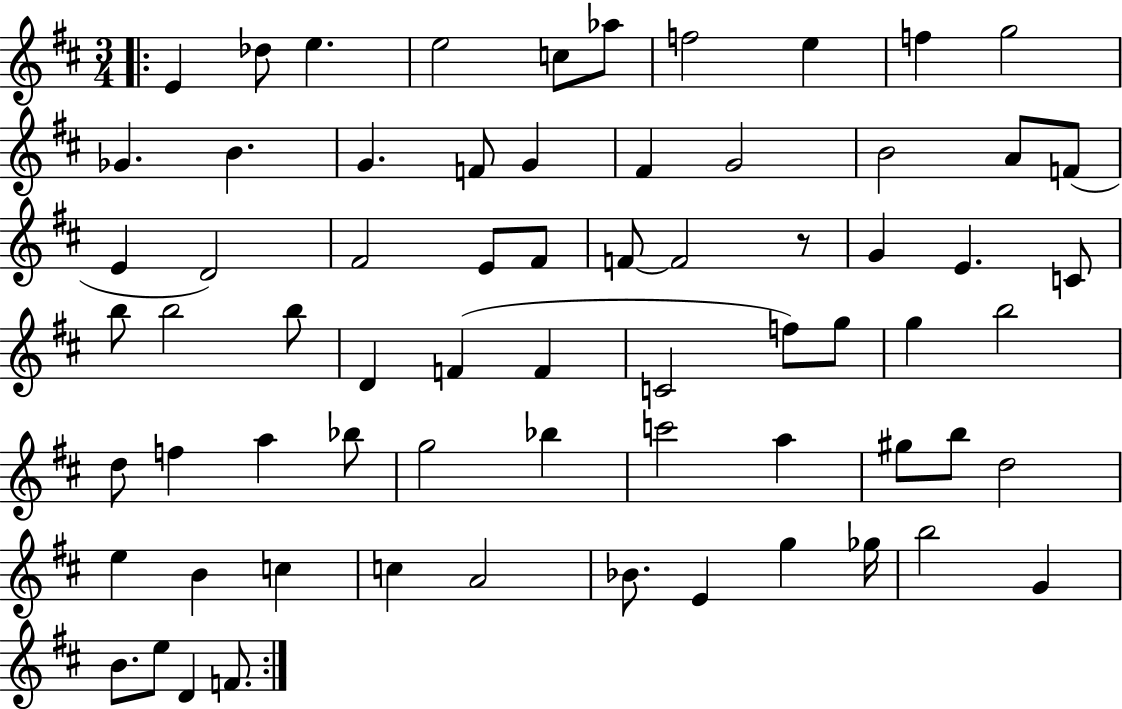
E4/q Db5/e E5/q. E5/h C5/e Ab5/e F5/h E5/q F5/q G5/h Gb4/q. B4/q. G4/q. F4/e G4/q F#4/q G4/h B4/h A4/e F4/e E4/q D4/h F#4/h E4/e F#4/e F4/e F4/h R/e G4/q E4/q. C4/e B5/e B5/h B5/e D4/q F4/q F4/q C4/h F5/e G5/e G5/q B5/h D5/e F5/q A5/q Bb5/e G5/h Bb5/q C6/h A5/q G#5/e B5/e D5/h E5/q B4/q C5/q C5/q A4/h Bb4/e. E4/q G5/q Gb5/s B5/h G4/q B4/e. E5/e D4/q F4/e.